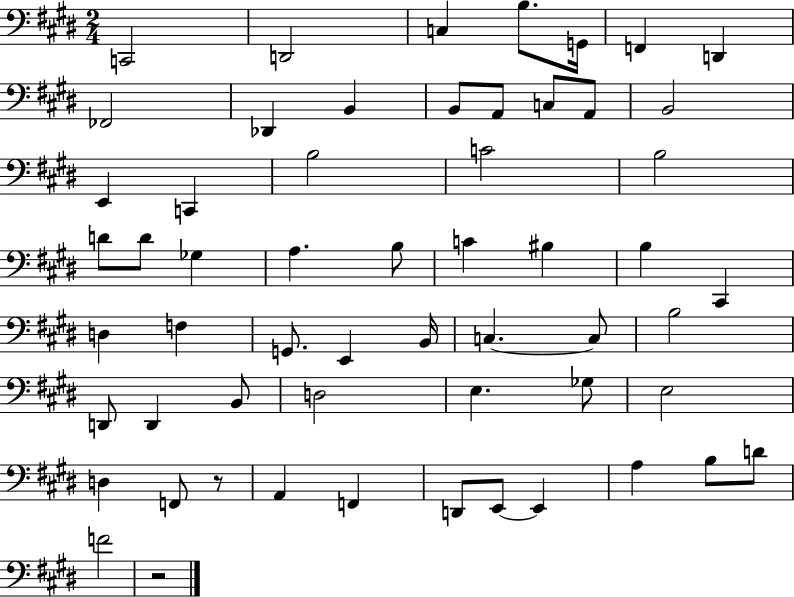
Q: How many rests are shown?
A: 2